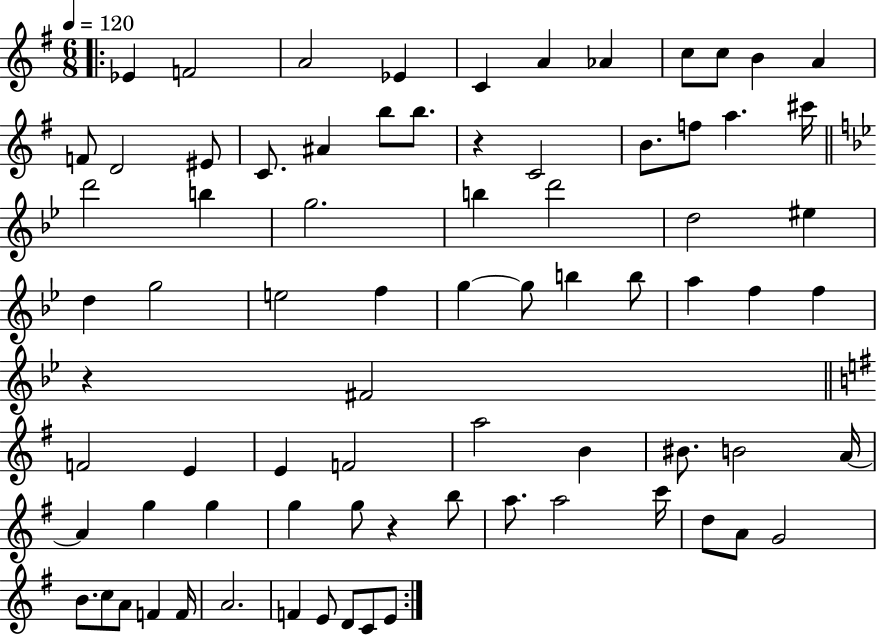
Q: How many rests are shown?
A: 3